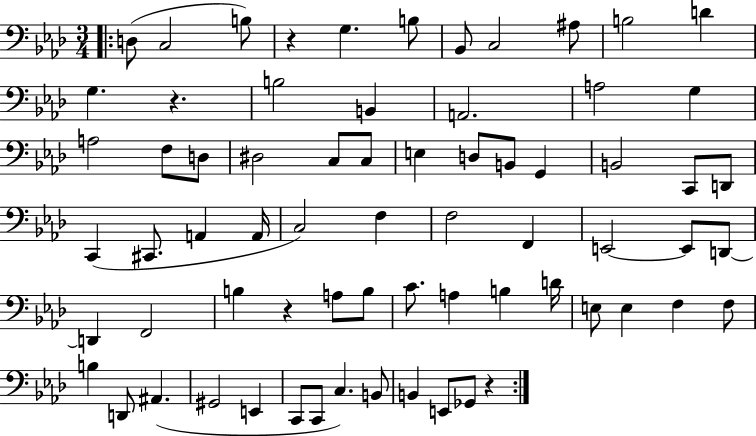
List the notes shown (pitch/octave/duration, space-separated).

D3/e C3/h B3/e R/q G3/q. B3/e Bb2/e C3/h A#3/e B3/h D4/q G3/q. R/q. B3/h B2/q A2/h. A3/h G3/q A3/h F3/e D3/e D#3/h C3/e C3/e E3/q D3/e B2/e G2/q B2/h C2/e D2/e C2/q C#2/e. A2/q A2/s C3/h F3/q F3/h F2/q E2/h E2/e D2/e D2/q F2/h B3/q R/q A3/e B3/e C4/e. A3/q B3/q D4/s E3/e E3/q F3/q F3/e B3/q D2/e A#2/q. G#2/h E2/q C2/e C2/e C3/q. B2/e B2/q E2/e Gb2/e R/q